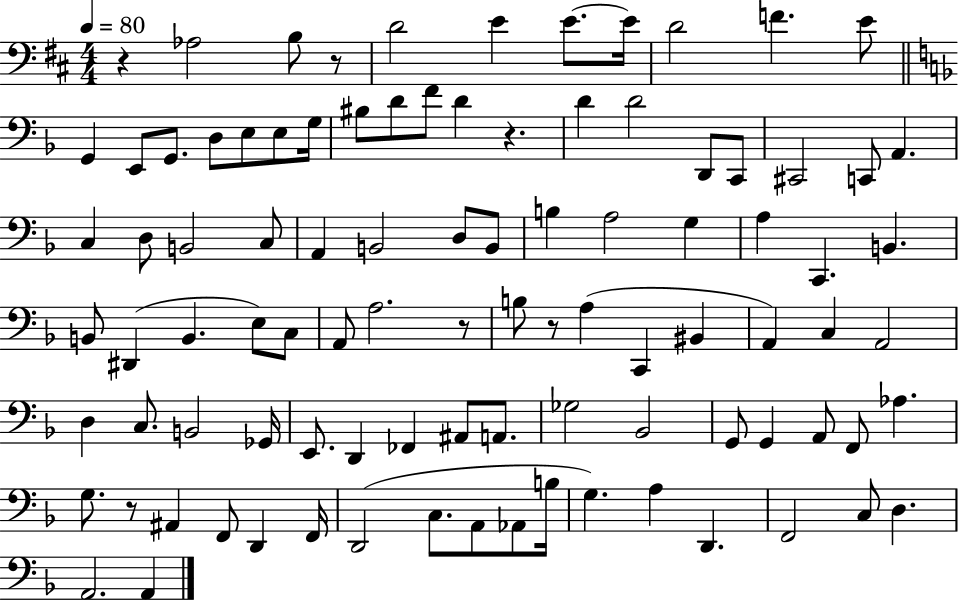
R/q Ab3/h B3/e R/e D4/h E4/q E4/e. E4/s D4/h F4/q. E4/e G2/q E2/e G2/e. D3/e E3/e E3/e G3/s B#3/e D4/e F4/e D4/q R/q. D4/q D4/h D2/e C2/e C#2/h C2/e A2/q. C3/q D3/e B2/h C3/e A2/q B2/h D3/e B2/e B3/q A3/h G3/q A3/q C2/q. B2/q. B2/e D#2/q B2/q. E3/e C3/e A2/e A3/h. R/e B3/e R/e A3/q C2/q B#2/q A2/q C3/q A2/h D3/q C3/e. B2/h Gb2/s E2/e. D2/q Fb2/q A#2/e A2/e. Gb3/h Bb2/h G2/e G2/q A2/e F2/e Ab3/q. G3/e. R/e A#2/q F2/e D2/q F2/s D2/h C3/e. A2/e Ab2/e B3/s G3/q. A3/q D2/q. F2/h C3/e D3/q. A2/h. A2/q